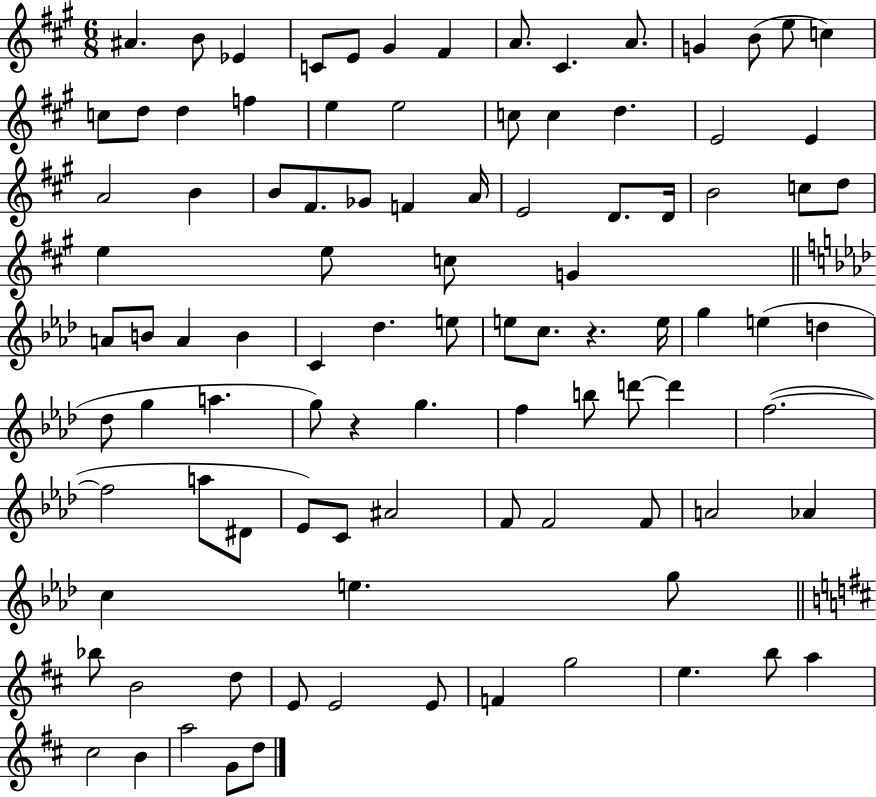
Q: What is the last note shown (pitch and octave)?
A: D5